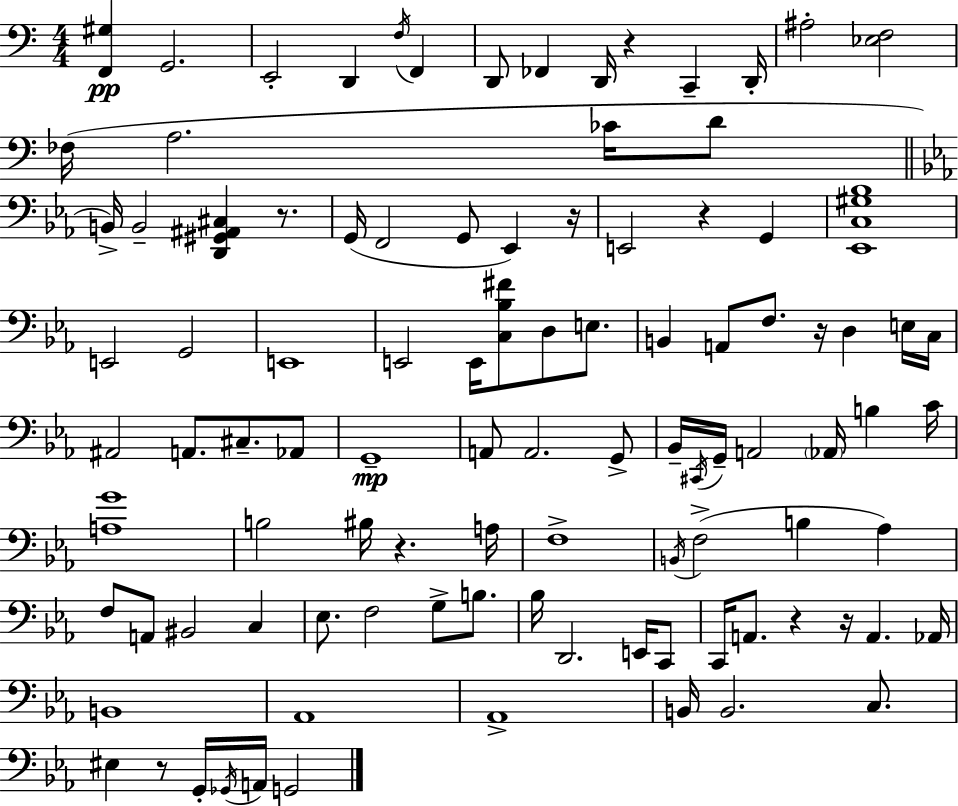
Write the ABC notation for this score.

X:1
T:
M:4/4
L:1/8
K:C clef=bass
!pp![F,,^G,]2 =G,,6 | .E,,4 D,,2 {/F,/2} F,,2 | D,, _F,,2 D,,/2 z2 !tenuto!C,,2 .D,,/2 | .^A,4 [_E,F,]4 |
(_F,/2 A,6 _C/2 D ||
K:Eb clef=bass
!accent!=B,,/2) !tenuto!=B,,4 [D,,^G,,^A,,^C,]2 z3/2 | (G,,/2 F,,4 G,, E,,2) z/2 | =E,,4 z2 G,,2 | [E,,C,^G,B,]8 |
=E,,4 G,,4 | =E,,8 | =E,,4 =E,,/2 [C,B,^F] D, =E,3/2 | =B,,2 =A,, F,3/2 z/2 D,2 =E,/2 C,/2 |
^A,,4 =A,,3/2 !tenuto!^C,3/2 _A,, | !mp!!tenuto!G,,8 | =A,, =A,,6 !accent!G,, | !tenuto!B,,/2 {/^C,,/2} !tenuto!G,,/2 =A,,4 _A,,/2 =B,2 =C/2 |
[=A,G]8 | =B,4 ^B,/2 z3 =A,/2 | !accent!F,8 | {/=B,,/2} (!accent!F,4 =B,2 A,2) |
F, =A,, ^B,,4 C,2 | E,3/2 F,4 !accent!G, =B,3/2 | B,/2 D,,6 =E,,/2 C,, | C,,/2 =A,,3/2 z2 z/2 =A,,3 _A,,/2 |
=B,,8 | A,,8 | !accent!A,,8 | =B,,/2 =B,,6 C,3/2 |
^E,2 z .G,,/2 {/_G,,/2} =A,,/2 =G,,4 |]